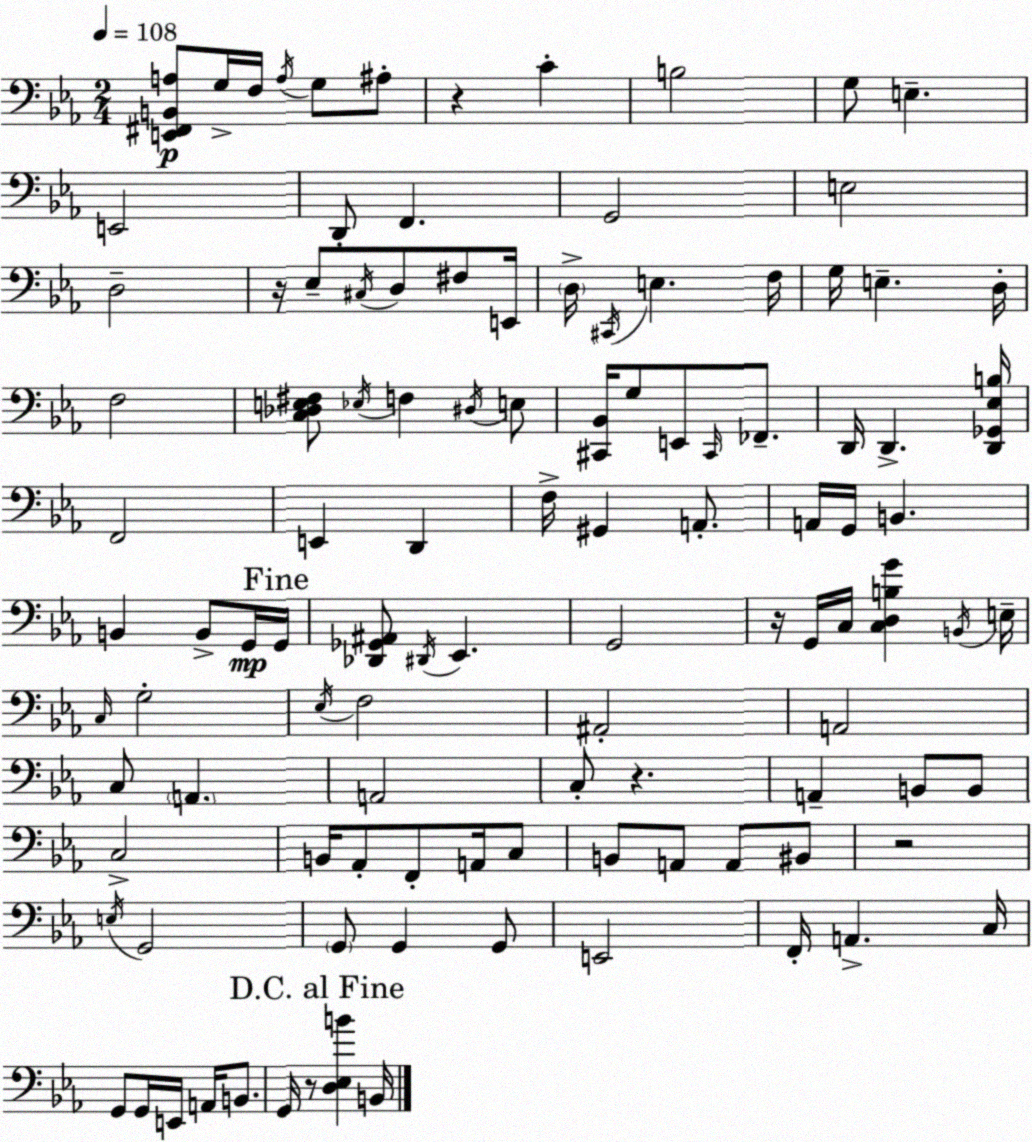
X:1
T:
M:2/4
L:1/8
Q:1/4=108
K:Eb clef=bass
!p![=E,,^F,,=B,,=A,] !accent!G,/2 =F,/2 {/=A,/2} G, .^A, | z2 .C2 | =B,4 | G, !tenuto!=E,3 |
=E,,4 | .D,, F,,3 | G,,4 | =E,4 |
!tenuto!D,4 | z/2 !tenuto!E, {/^C,/2} D, ^F, =E,,/2 | !accent!D,/2 {/^C,,/2} =E,3 F,/2 | G,/2 !tenuto!=E,3 .D,/2 |
F,4 | [C,_D,=E,^F,] {/_E,/2} =F,2 {/^D,/2} =E, | [^C,,B,,]/2 G, =E,, {^C,,/2} !tenuto!_F,,3/2 | D,,/2 !accent!D,,3 [D,,_G,,E,=B,]/2 |
F,,4 | =E,,2 D,,2 | !accent!F,/2 ^G,,2 .=A,,3/2 | =A,,/2 G,,/2 =B,,3 |
=B,,2 !accent!=B,, !mp!G,,/2 G,,/2 "^Fine"| [_D,,_G,,^A,,] {/^D,,/2} E,,3 | G,,4 | z/2 G,,/2 C,/2 [C,D,=B,G]2 {/=B,,/2} !tenuto!=E,/2 |
{C,/2} .G,4 | {/E,/2} F,4 | .^A,,4 | =A,,4 |
C, =A,,3 | =A,,4 | .C, z3 | !tenuto!=A,,2 =B,, =B,, |
!accent!C,4 | =B,,/2 .A,, .F,, =A,,/2 C, | =B,, =A,, =A,, ^B,, | z4 |
{/=E,/2} G,,4 | G,, G,,2 G,, | =E,,4 | .F,,/2 !accent!=A,,3 C,/2 |
G,, G,,/2 =E,,/2 =A,,/2 =B,,3/2 | G,,/2 z [D,E,=B]2 =B,,/2 "^D.C. al Fine"|]